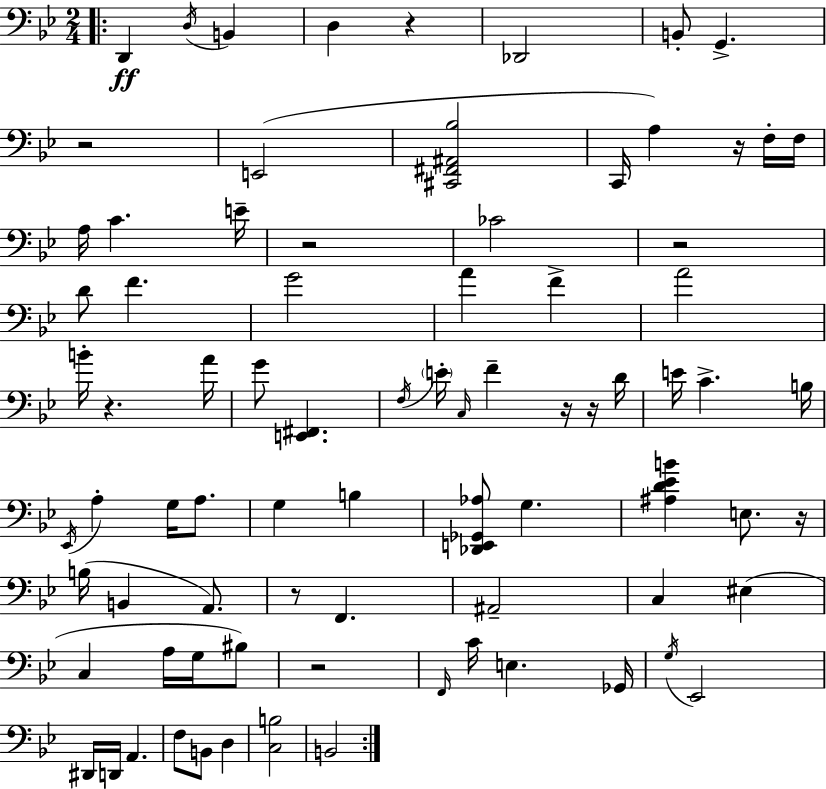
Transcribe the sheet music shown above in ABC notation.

X:1
T:
M:2/4
L:1/8
K:Gm clef=bass
|: !ff!D,,2 {/D,/2} =B,,2 | D,2 z2 | _D,,4 | .=B,, !accent!G,,3 |
z4 | (=E,,4 | [^C,,^F,,^A,,B,]4 | C,,/2 A,2) z/2 .F,/2 F,/2 |
A,/2 C3 !tenuto!=E/2 | z4 | _C4 | z4 |
D F3 | G4 | A2 !accent!F2 | A4 |
.=B/2 z3 A/2 | G [=E,,^F,,]3 | {/F,/2} .=E/2 {C,/2} !tenuto!F2 z/2 z/2 D/2 | =E/2 !accent!C3 =B,/2 |
{/E,,/2} .A,2 G,/2 A,3/2 | G,2 =B,2 | [_D,,=E,,_G,,_A,] =G,3 | [^A,DE=B]2 =E,3/2 z/2 |
(=B,/2 =B,,2 A,,3/2) | z F,,3 | !tenuto!^A,,4 | C,2 (^E,2 |
C,2 A,/2 G,/2 ^B,) | z4 | {F,,/2} C/2 =E,3 _G,,/2 | {/G,/2} E,,4 |
^D,,/2 =D,,/2 A,,3 | F, =B,, D,2 | [C,=B,]4 | =B,,4 :|